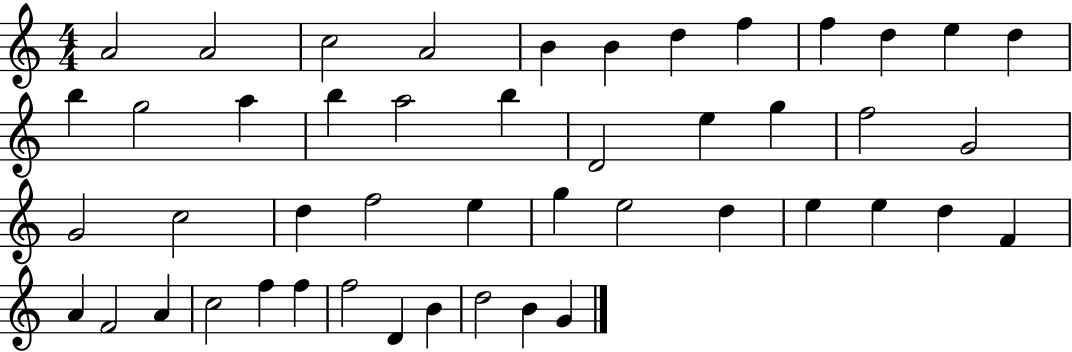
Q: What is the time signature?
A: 4/4